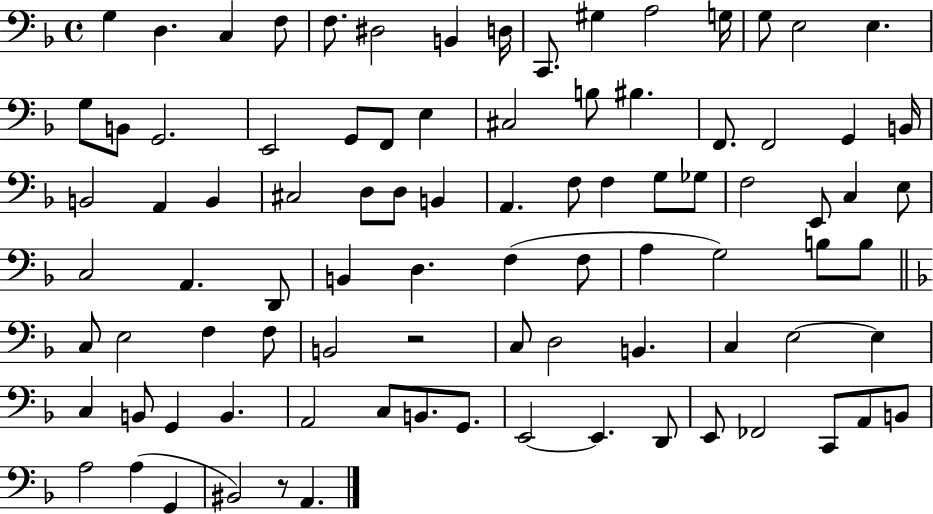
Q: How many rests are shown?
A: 2